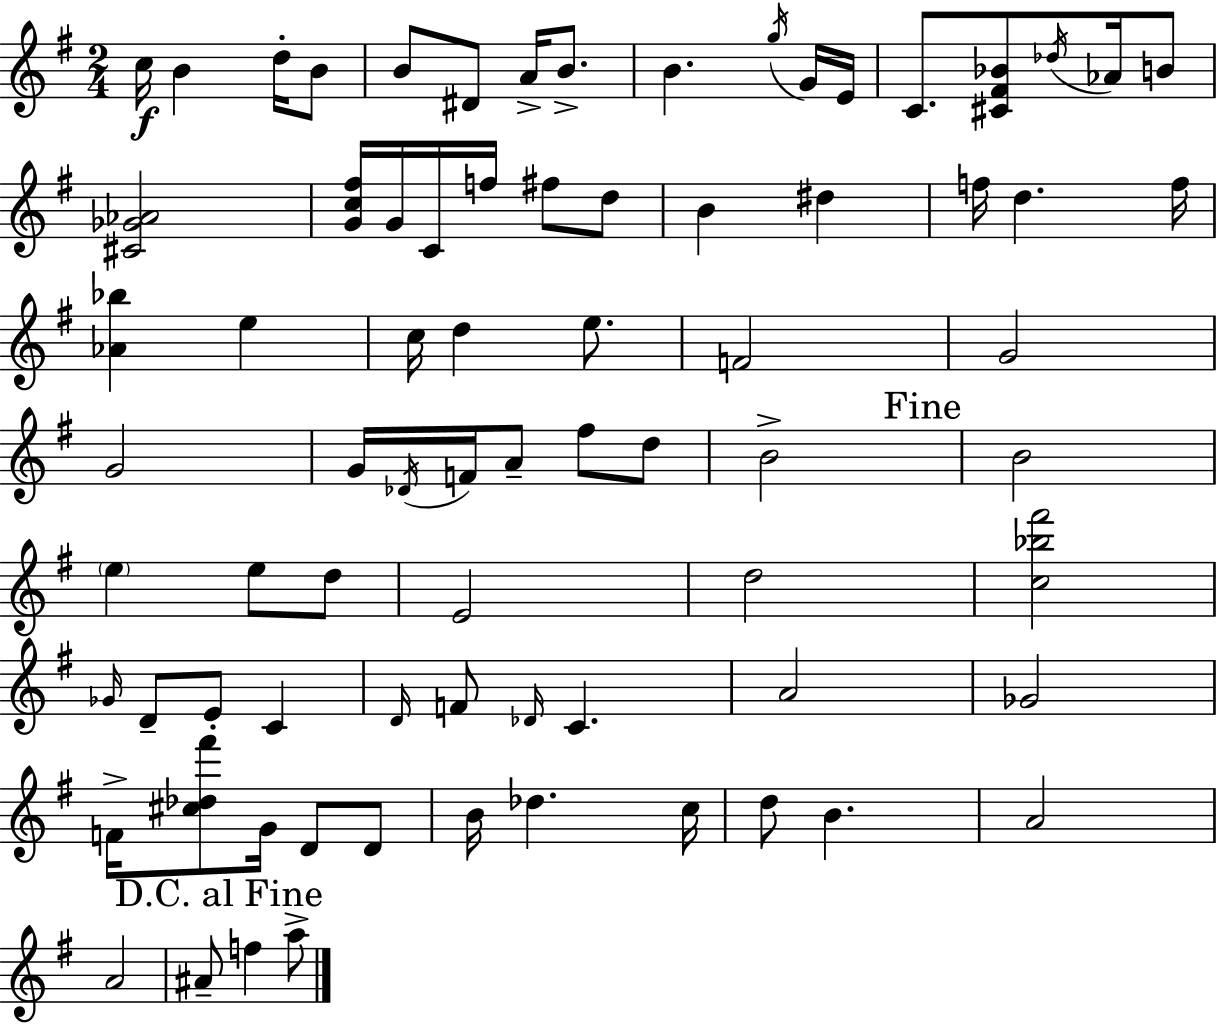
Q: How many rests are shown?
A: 0